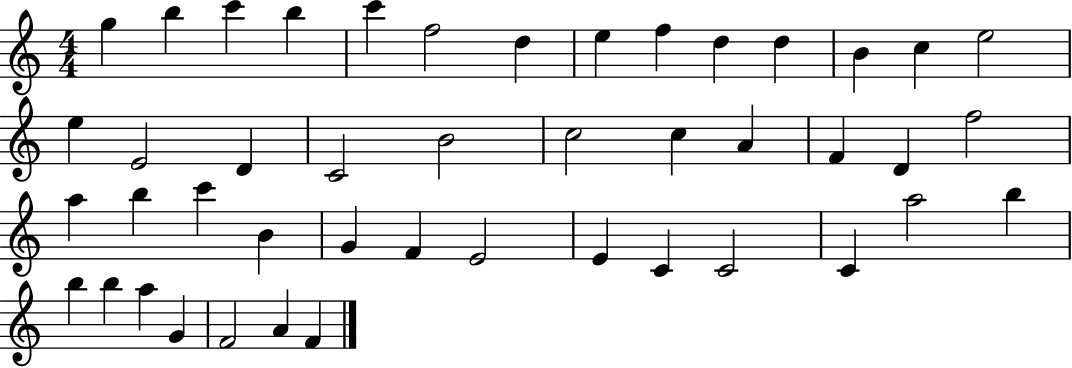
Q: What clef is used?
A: treble